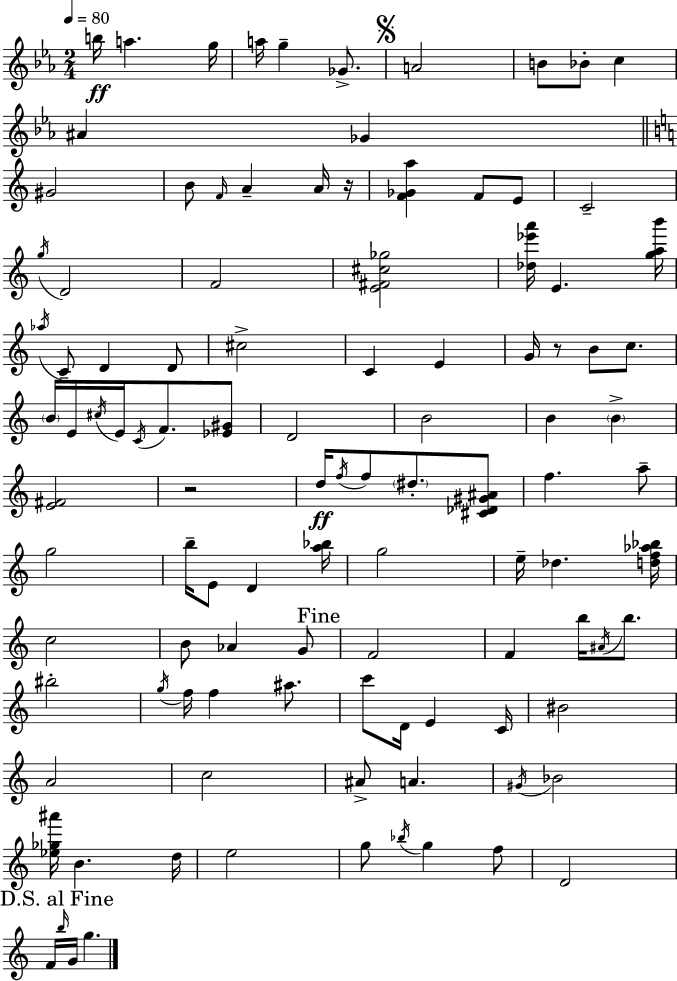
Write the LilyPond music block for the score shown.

{
  \clef treble
  \numericTimeSignature
  \time 2/4
  \key c \minor
  \tempo 4 = 80
  b''16\ff a''4. g''16 | a''16 g''4-- ges'8.-> | \mark \markup { \musicglyph "scripts.segno" } a'2 | b'8 bes'8-. c''4 | \break ais'4 ges'4 | \bar "||" \break \key c \major gis'2 | b'8 \grace { f'16 } a'4-- a'16 r16 | <f' ges' a''>4 f'8 e'8 | c'2-- | \break \acciaccatura { g''16 } d'2 | f'2 | <e' fis' cis'' ges''>2 | <des'' ees''' a'''>16 e'4. <g'' a'' b'''>16 | \break \acciaccatura { aes''16 } c'8-- d'4 d'8 | cis''2-> | c'4 e'4 | g'16 r8 b'8 c''8. | \break \parenthesize b'16 e'16 \acciaccatura { cis''16 } e'16 \acciaccatura { c'16 } f'8. <ees' gis'>8 | d'2 | b'2 | b'4 \parenthesize b'4-> | \break <e' fis'>2 | r2 | d''16\ff \acciaccatura { f''16 } f''8 \parenthesize dis''8.-. <cis' des' gis' ais'>8 | f''4. a''8-- | \break g''2 | b''16-- e'8 d'4 <a'' bes''>16 | g''2 | e''16-- des''4. <d'' f'' aes'' bes''>16 | \break c''2 | b'8 aes'4 g'8 | \once \override Score.RehearsalMark.break-visibility = #begin-of-line-invisible \once \override Score.RehearsalMark.self-alignment-X = #RIGHT \mark "Fine" f'2 | f'4 b''16 \acciaccatura { ais'16 } b''8. | \break bis''2-. | \acciaccatura { g''16 } f''16 f''4 ais''8. | c'''8 d'16 e'4 c'16 | bis'2 | \break a'2 | c''2 | ais'8-> a'4. | \acciaccatura { gis'16 } bes'2 | \break <ees'' ges'' ais'''>16 b'4. d''16 | e''2 | g''8 \acciaccatura { bes''16 } g''4 f''8 | d'2 | \break f'16 \grace { b''16 } g'16 g''4. | \once \override Score.RehearsalMark.break-visibility = #begin-of-line-invisible \once \override Score.RehearsalMark.self-alignment-X = #RIGHT \mark "D.S. al Fine" \bar "|."
}